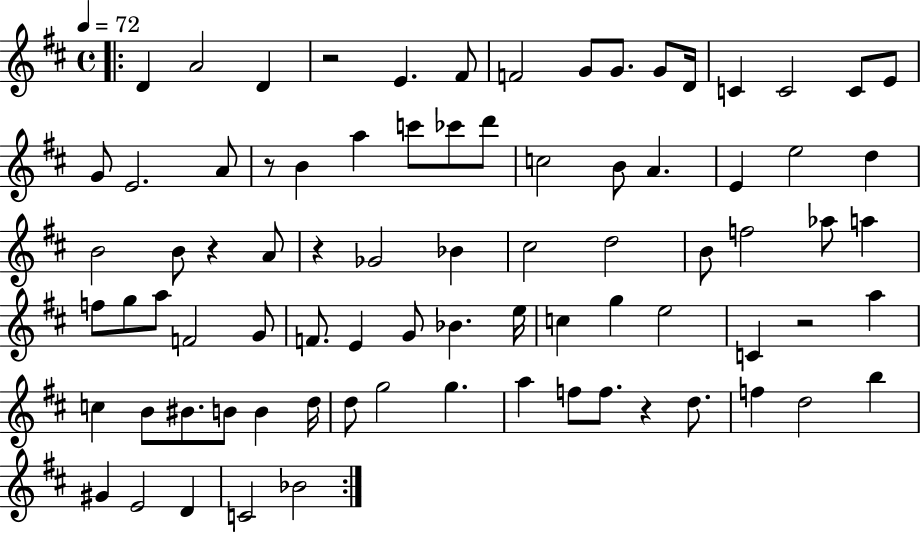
D4/q A4/h D4/q R/h E4/q. F#4/e F4/h G4/e G4/e. G4/e D4/s C4/q C4/h C4/e E4/e G4/e E4/h. A4/e R/e B4/q A5/q C6/e Cb6/e D6/e C5/h B4/e A4/q. E4/q E5/h D5/q B4/h B4/e R/q A4/e R/q Gb4/h Bb4/q C#5/h D5/h B4/e F5/h Ab5/e A5/q F5/e G5/e A5/e F4/h G4/e F4/e. E4/q G4/e Bb4/q. E5/s C5/q G5/q E5/h C4/q R/h A5/q C5/q B4/e B#4/e. B4/e B4/q D5/s D5/e G5/h G5/q. A5/q F5/e F5/e. R/q D5/e. F5/q D5/h B5/q G#4/q E4/h D4/q C4/h Bb4/h